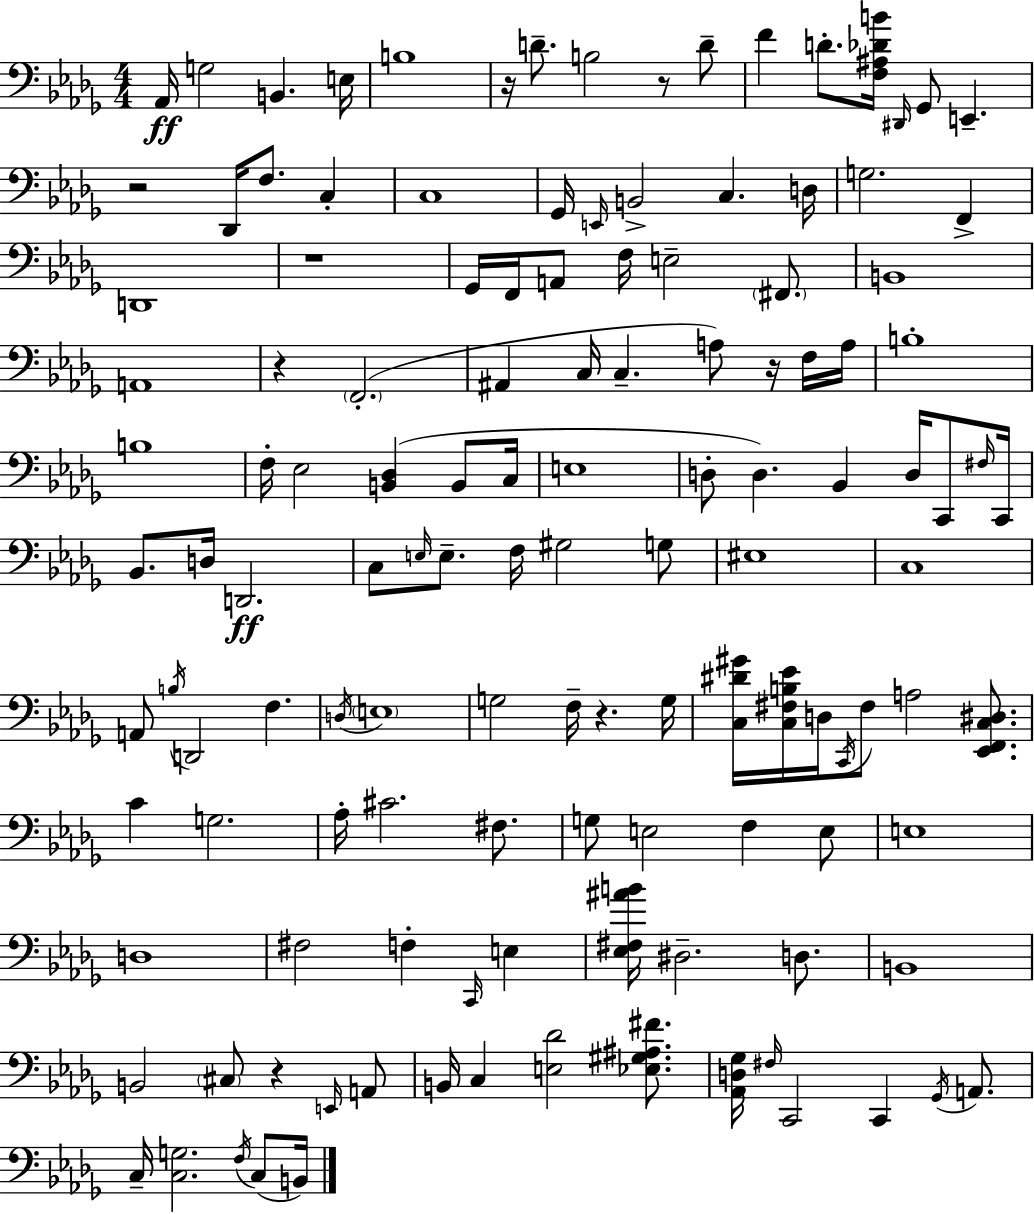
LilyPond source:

{
  \clef bass
  \numericTimeSignature
  \time 4/4
  \key bes \minor
  aes,16\ff g2 b,4. e16 | b1 | r16 d'8.-- b2 r8 d'8-- | f'4 d'8.-. <f ais des' b'>16 \grace { dis,16 } ges,8 e,4.-- | \break r2 des,16 f8. c4-. | c1 | ges,16 \grace { e,16 } b,2-> c4. d16 | g2. f,4-> | \break d,1 | r1 | ges,16 f,16 a,8 f16 e2-- \parenthesize fis,8. | b,1 | \break a,1 | r4 \parenthesize f,2.-.( | ais,4 c16 c4.-- a8) r16 f16 a16 | b1-. | \break b1 | f16-. ees2 <b, des>4( b,8 c16 | e1 | d8-. d4.) bes,4 d16 c,8 \grace { fis16 } c,16 | \break bes,8. d16 d,2.\ff | c8 \grace { e16 } e8.-- f16 gis2 g8 | eis1 | c1 | \break a,8 \acciaccatura { b16 } d,2 f4. | \acciaccatura { d16 } \parenthesize e1 | g2 f16-- r4. g16 | <c dis' gis'>16 <c fis b ees'>16 d16 \acciaccatura { c,16 } fis8 a2 <ees, f, c dis>8. | \break c'4 g2. | aes16-. cis'2. fis8. | g8 e2 f4 e8 | e1 | \break d1 | fis2 f4-. \grace { c,16 } e4 | <ees fis ais' b'>16 dis2.-- d8. | b,1 | \break b,2 \parenthesize cis8 r4 \grace { e,16 } a,8 | b,16 c4 <e des'>2 <ees gis ais fis'>8. | <aes, d ges>16 \grace { fis16 } c,2 c,4 \acciaccatura { ges,16 } a,8. | c16-- <c g>2. \acciaccatura { f16 }( c8 b,16) | \break \bar "|."
}